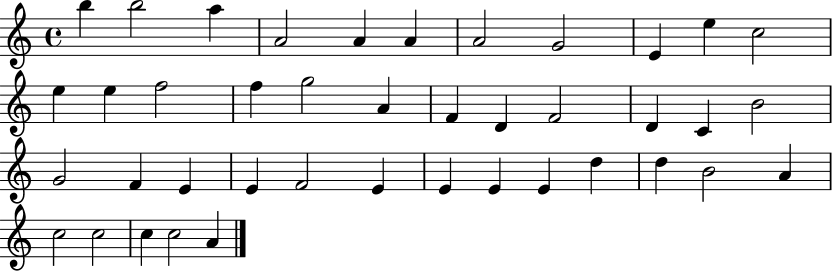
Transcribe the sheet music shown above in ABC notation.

X:1
T:
M:C
L:1/8
K:C
b2 b4 a2 | A4 A2 A2 | A4 G4 | E2 e2 c4 |
e2 e2 f4 | f2 g4 A2 | F2 D2 F4 | D2 C2 B4 |
G4 F2 E2 | E2 F4 E2 | E2 E2 E2 d2 | d2 B4 A2 |
c4 c4 | c2 c4 A2 |]